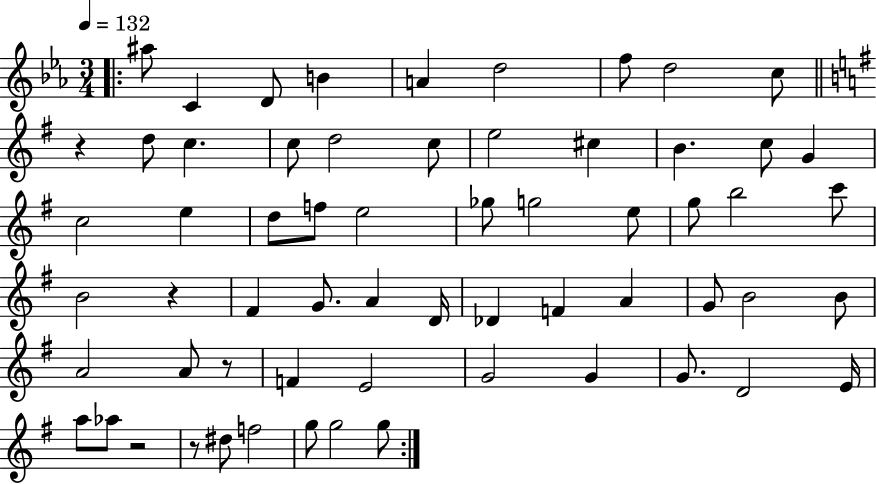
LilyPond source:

{
  \clef treble
  \numericTimeSignature
  \time 3/4
  \key ees \major
  \tempo 4 = 132
  \repeat volta 2 { \bar ".|:" ais''8 c'4 d'8 b'4 | a'4 d''2 | f''8 d''2 c''8 | \bar "||" \break \key g \major r4 d''8 c''4. | c''8 d''2 c''8 | e''2 cis''4 | b'4. c''8 g'4 | \break c''2 e''4 | d''8 f''8 e''2 | ges''8 g''2 e''8 | g''8 b''2 c'''8 | \break b'2 r4 | fis'4 g'8. a'4 d'16 | des'4 f'4 a'4 | g'8 b'2 b'8 | \break a'2 a'8 r8 | f'4 e'2 | g'2 g'4 | g'8. d'2 e'16 | \break a''8 aes''8 r2 | r8 dis''8 f''2 | g''8 g''2 g''8 | }
}